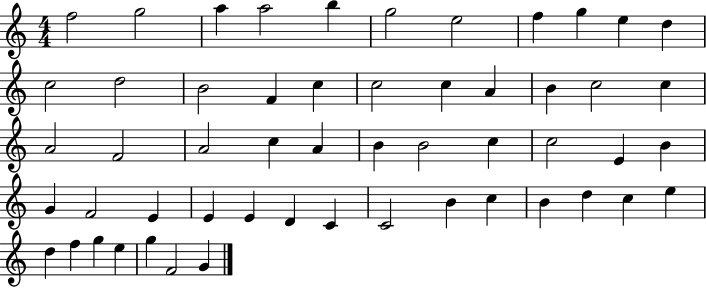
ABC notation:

X:1
T:
M:4/4
L:1/8
K:C
f4 g4 | a2 a4 b2 | g4 e4 | f2 g2 e2 d2 |
c4 d4 | B4 F2 c2 | c4 c2 A2 | B2 c4 c2 |
A4 F4 | A4 c2 A2 | B2 B4 c2 | c4 E2 B2 |
G2 F4 E2 | E2 E2 D2 C2 | C4 B2 c2 | B2 d2 c2 e2 |
d2 f2 g2 e2 | g2 F4 G2 |]